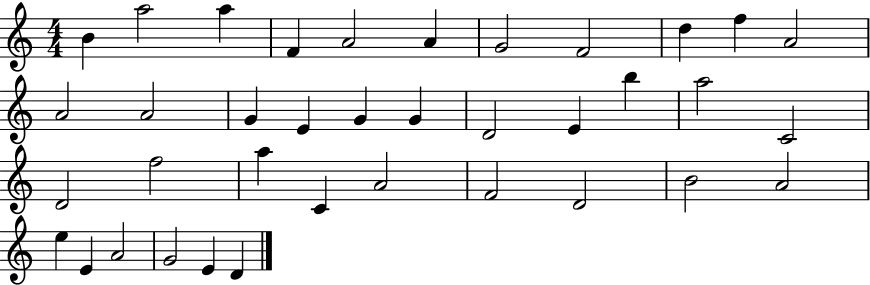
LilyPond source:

{
  \clef treble
  \numericTimeSignature
  \time 4/4
  \key c \major
  b'4 a''2 a''4 | f'4 a'2 a'4 | g'2 f'2 | d''4 f''4 a'2 | \break a'2 a'2 | g'4 e'4 g'4 g'4 | d'2 e'4 b''4 | a''2 c'2 | \break d'2 f''2 | a''4 c'4 a'2 | f'2 d'2 | b'2 a'2 | \break e''4 e'4 a'2 | g'2 e'4 d'4 | \bar "|."
}